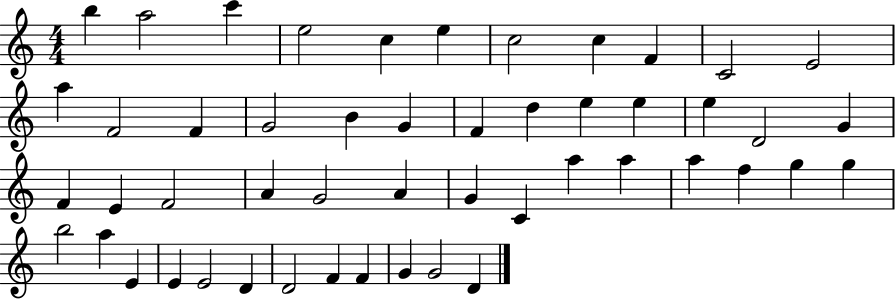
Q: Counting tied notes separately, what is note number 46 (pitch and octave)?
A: F4